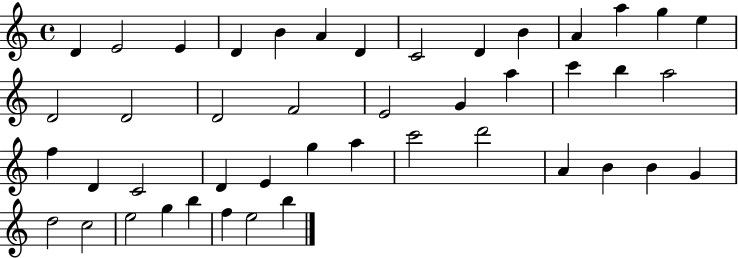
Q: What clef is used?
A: treble